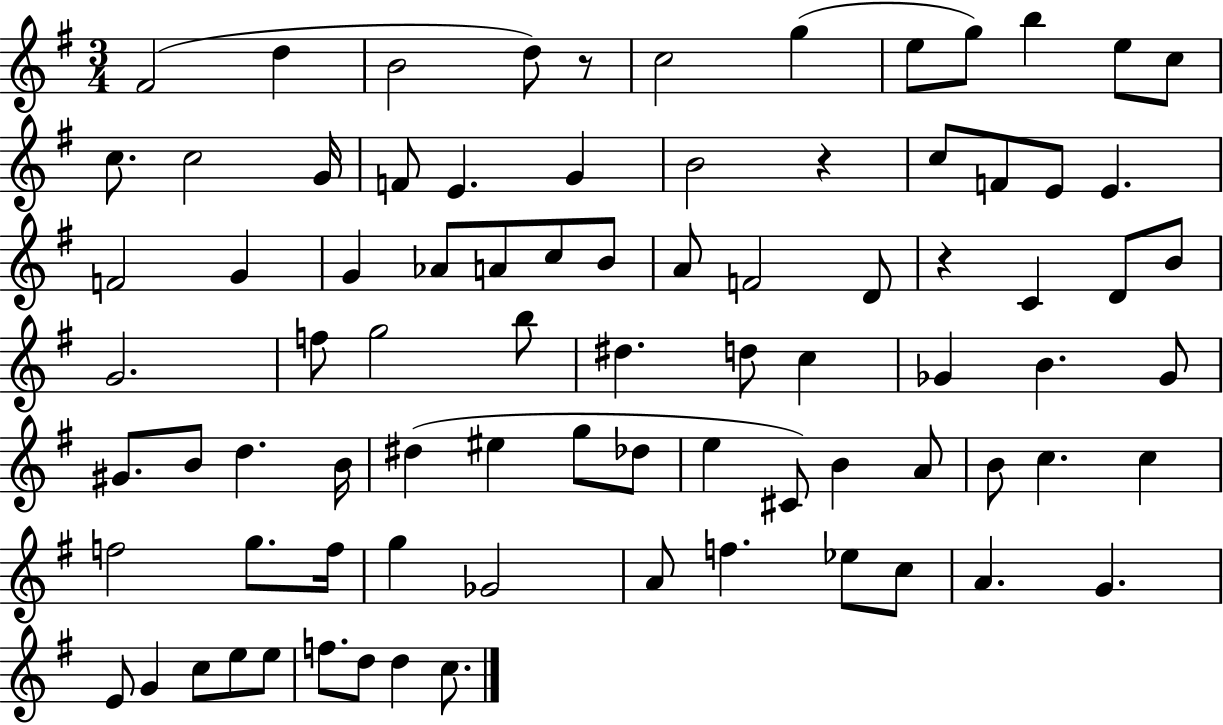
{
  \clef treble
  \numericTimeSignature
  \time 3/4
  \key g \major
  fis'2( d''4 | b'2 d''8) r8 | c''2 g''4( | e''8 g''8) b''4 e''8 c''8 | \break c''8. c''2 g'16 | f'8 e'4. g'4 | b'2 r4 | c''8 f'8 e'8 e'4. | \break f'2 g'4 | g'4 aes'8 a'8 c''8 b'8 | a'8 f'2 d'8 | r4 c'4 d'8 b'8 | \break g'2. | f''8 g''2 b''8 | dis''4. d''8 c''4 | ges'4 b'4. ges'8 | \break gis'8. b'8 d''4. b'16 | dis''4( eis''4 g''8 des''8 | e''4 cis'8) b'4 a'8 | b'8 c''4. c''4 | \break f''2 g''8. f''16 | g''4 ges'2 | a'8 f''4. ees''8 c''8 | a'4. g'4. | \break e'8 g'4 c''8 e''8 e''8 | f''8. d''8 d''4 c''8. | \bar "|."
}